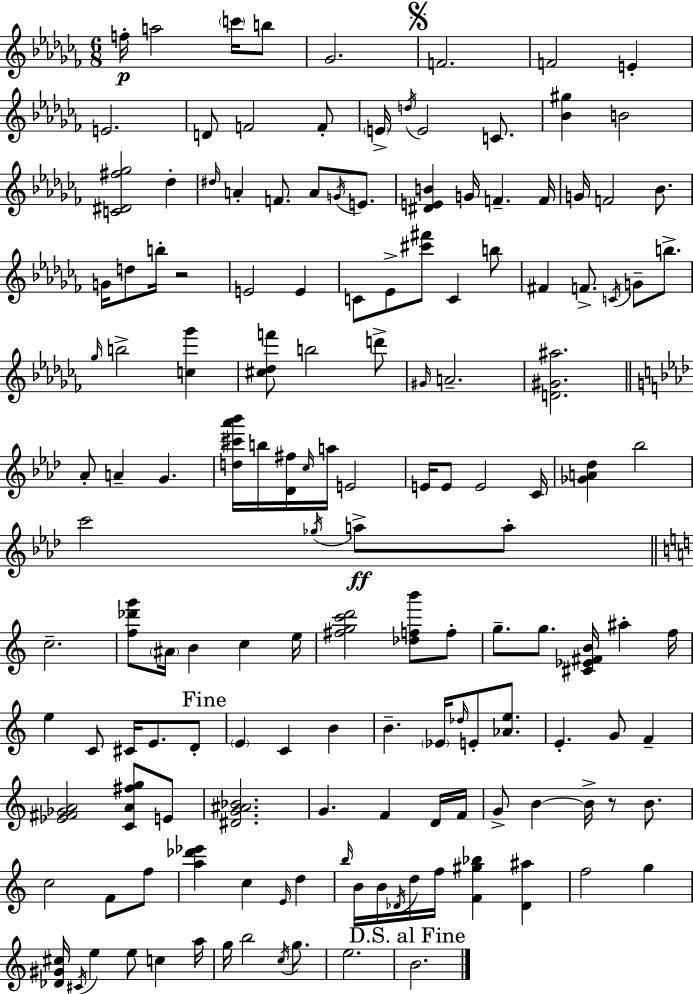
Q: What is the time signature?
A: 6/8